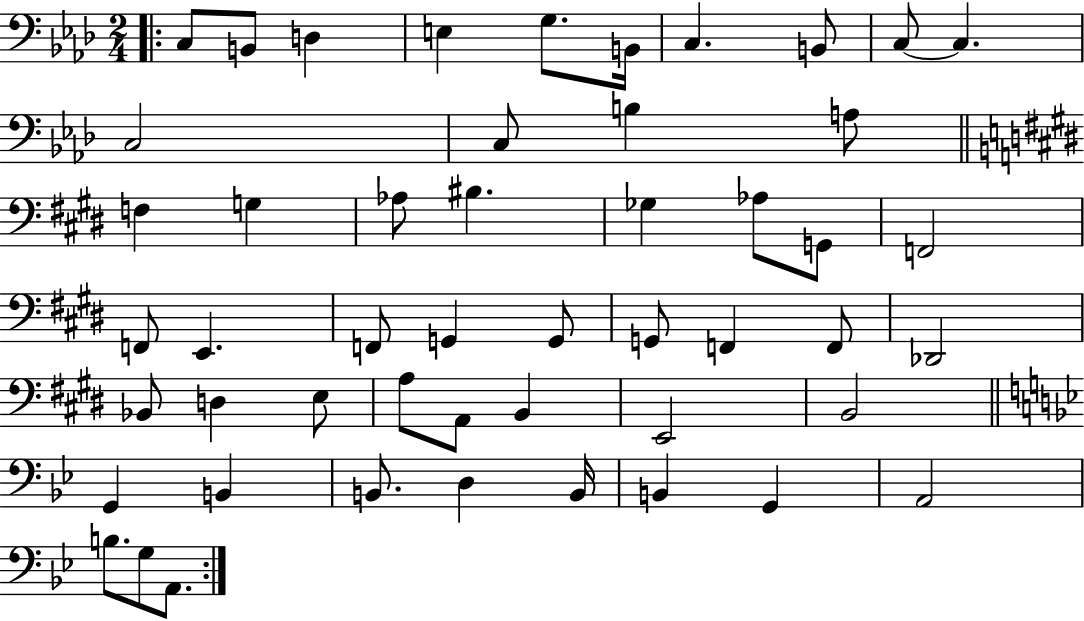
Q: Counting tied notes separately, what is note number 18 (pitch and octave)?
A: B#3